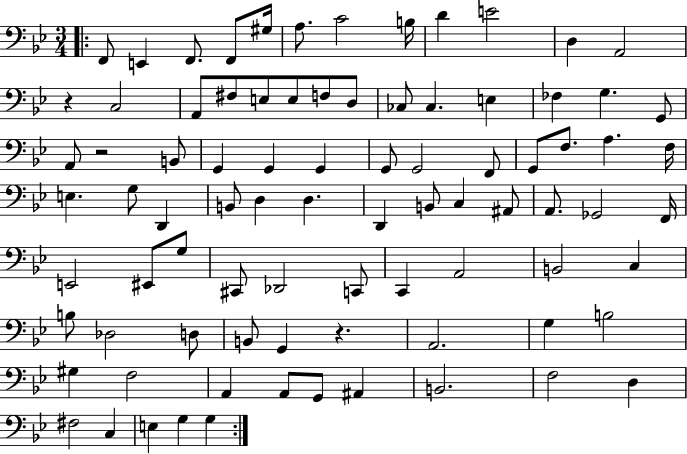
{
  \clef bass
  \numericTimeSignature
  \time 3/4
  \key bes \major
  \repeat volta 2 { \bar ".|:" f,8 e,4 f,8. f,8 gis16 | a8. c'2 b16 | d'4 e'2 | d4 a,2 | \break r4 c2 | a,8 fis8 e8 e8 f8 d8 | ces8 ces4. e4 | fes4 g4. g,8 | \break a,8 r2 b,8 | g,4 g,4 g,4 | g,8 g,2 f,8 | g,8 f8. a4. f16 | \break e4. g8 d,4 | b,8 d4 d4. | d,4 b,8 c4 ais,8 | a,8. ges,2 f,16 | \break e,2 eis,8 g8 | cis,8 des,2 c,8 | c,4 a,2 | b,2 c4 | \break b8 des2 d8 | b,8 g,4 r4. | a,2. | g4 b2 | \break gis4 f2 | a,4 a,8 g,8 ais,4 | b,2. | f2 d4 | \break fis2 c4 | e4 g4 g4 | }
}